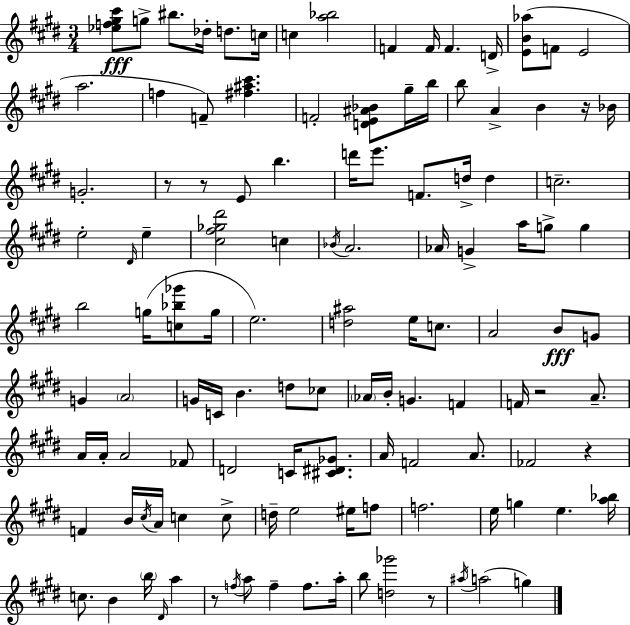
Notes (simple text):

[Eb5,F5,G#5,C#6]/e G5/e B#5/e. Db5/s D5/e. C5/s C5/q [A5,Bb5]/h F4/q F4/s F4/q. D4/s [E4,B4,Ab5]/e F4/e E4/h A5/h. F5/q F4/e [F#5,A#5,C#6]/q. F4/h [D4,E4,A#4,Bb4]/e G#5/s B5/s B5/e A4/q B4/q R/s Bb4/s G4/h. R/e R/e E4/e B5/q. D6/s E6/e. F4/e. D5/s D5/q C5/h. E5/h {D#4/s} E5/q [C#5,F#5,Gb5,D#6]/h C5/q {Bb4/s} A4/h. Ab4/s G4/q A5/s G5/e G5/q B5/h G5/s [C5,Bb5,Gb6]/e G5/s E5/h. [D5,A#5]/h E5/s C5/e. A4/h B4/e G4/e G4/q A4/h G4/s C4/s B4/q. D5/e Cb5/e Ab4/s B4/s G4/q. F4/q F4/s R/h A4/e. A4/s A4/s A4/h Fb4/e D4/h C4/s [C#4,D#4,Gb4]/e. A4/s F4/h A4/e. Fb4/h R/q F4/q B4/s {C#5/s} A4/s C5/q C5/e D5/s E5/h E#5/s F5/e F5/h. E5/s G5/q E5/q. [A5,Bb5]/s C5/e. B4/q B5/s {D#4/s} A5/q R/e {F5/s} A5/e F5/q F5/e. A5/s B5/e [D5,Gb6]/h R/e {A#5/s} A5/h G5/q